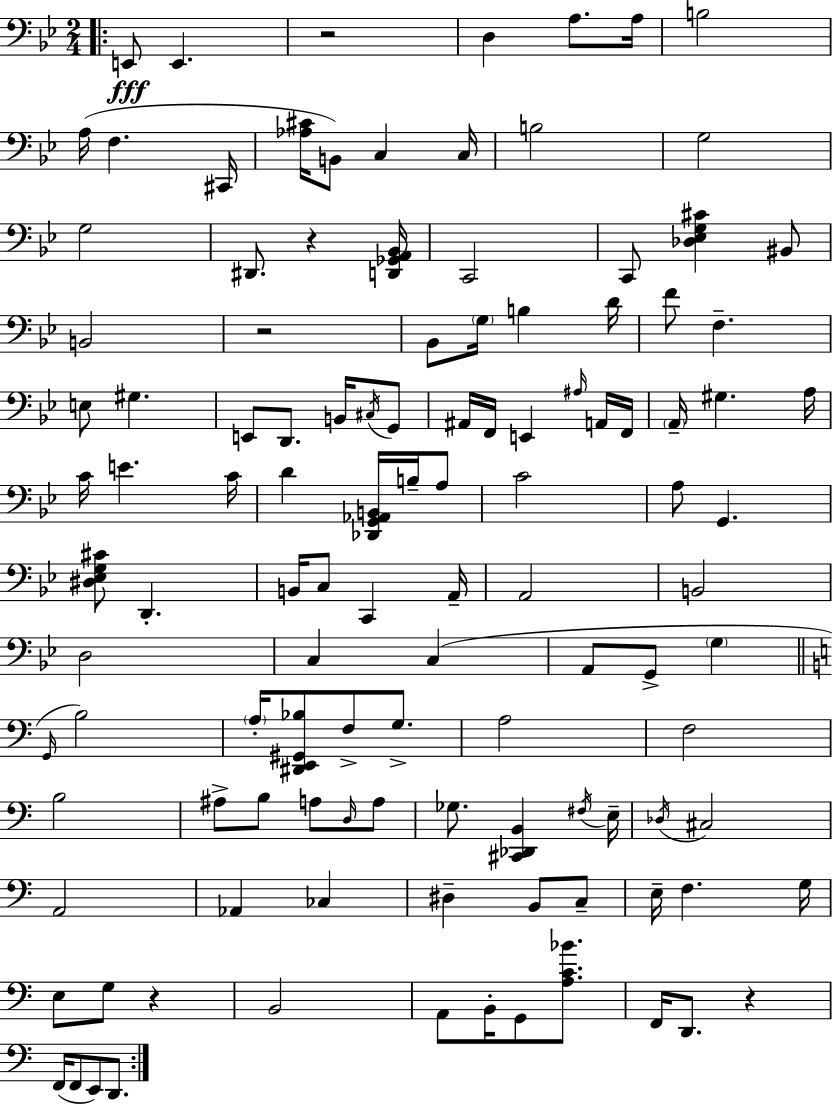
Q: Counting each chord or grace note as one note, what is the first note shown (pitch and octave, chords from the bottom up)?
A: E2